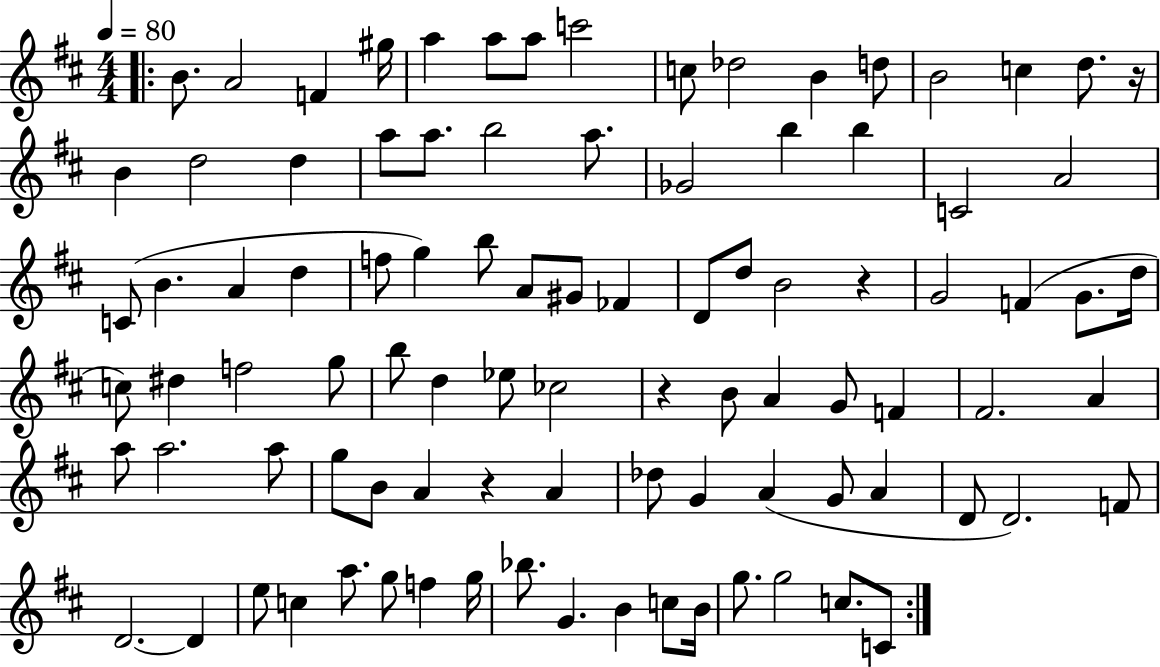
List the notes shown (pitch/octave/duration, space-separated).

B4/e. A4/h F4/q G#5/s A5/q A5/e A5/e C6/h C5/e Db5/h B4/q D5/e B4/h C5/q D5/e. R/s B4/q D5/h D5/q A5/e A5/e. B5/h A5/e. Gb4/h B5/q B5/q C4/h A4/h C4/e B4/q. A4/q D5/q F5/e G5/q B5/e A4/e G#4/e Fb4/q D4/e D5/e B4/h R/q G4/h F4/q G4/e. D5/s C5/e D#5/q F5/h G5/e B5/e D5/q Eb5/e Cb5/h R/q B4/e A4/q G4/e F4/q F#4/h. A4/q A5/e A5/h. A5/e G5/e B4/e A4/q R/q A4/q Db5/e G4/q A4/q G4/e A4/q D4/e D4/h. F4/e D4/h. D4/q E5/e C5/q A5/e. G5/e F5/q G5/s Bb5/e. G4/q. B4/q C5/e B4/s G5/e. G5/h C5/e. C4/e